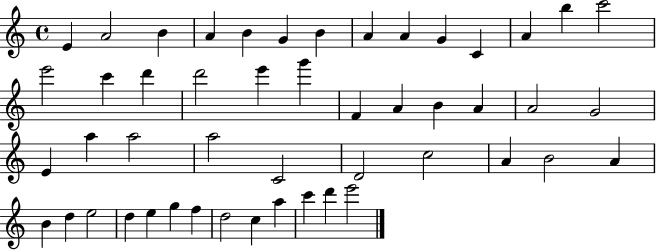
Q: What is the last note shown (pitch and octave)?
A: E6